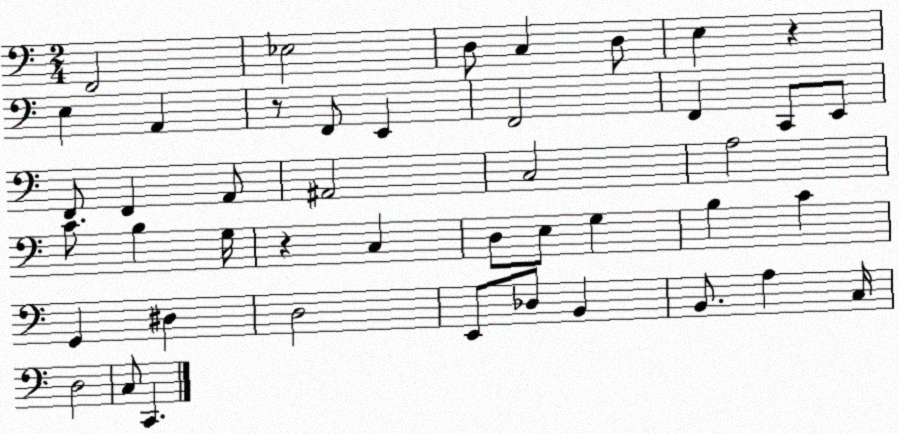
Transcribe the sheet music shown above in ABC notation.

X:1
T:
M:2/4
L:1/8
K:C clef=bass
F,,4 | _E,4 | D, C,2 D, | E,2 z2 |
E,2 A,,2 | z F,, E,,2 | F,,4 | F,,2 C,, E,, |
F,, F,,2 A,, | ^A,,4 | C,4 | A,4 |
C3/2 B,2 G,/2 | z2 C,2 | D, E, G,2 | B,2 C2 |
G,,2 ^D,2 | D,4 | E,, _D, B,,2 | B,,3/2 A,2 C,/2 |
D,4 | C, C,,3 |]